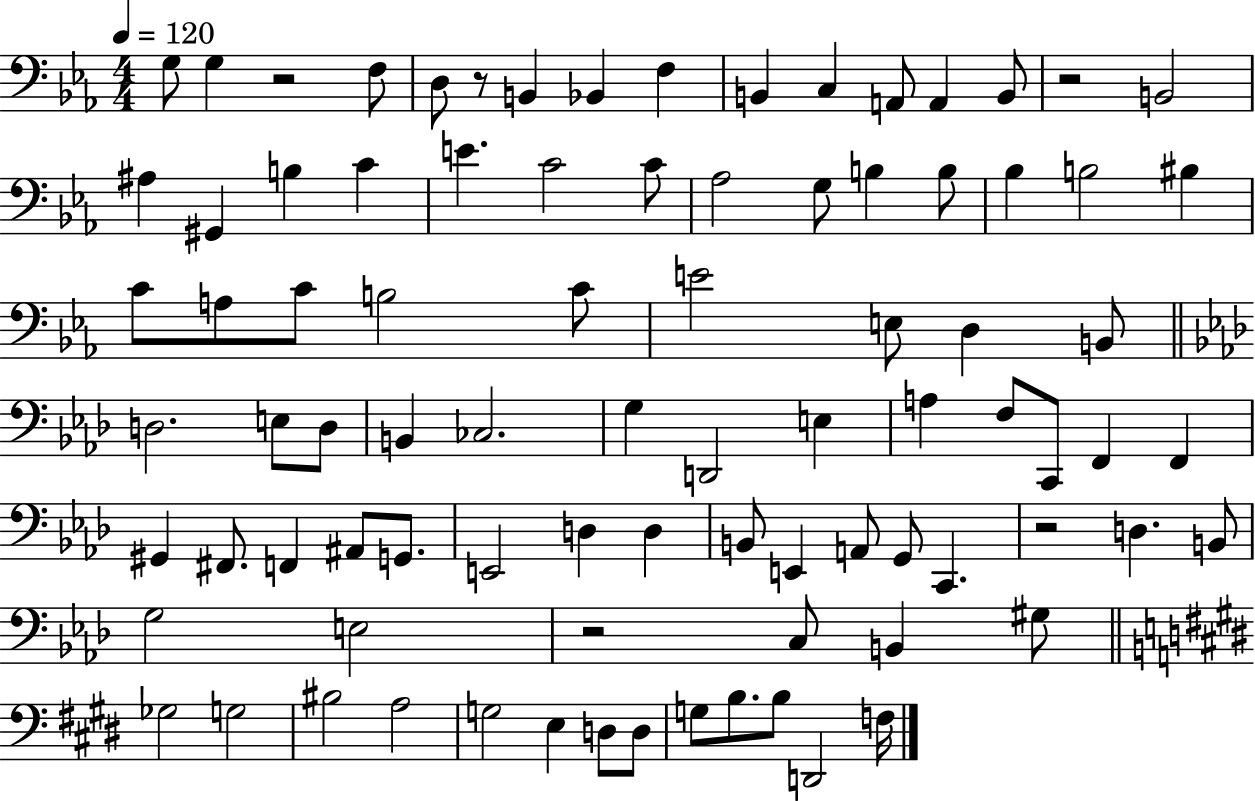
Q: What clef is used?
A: bass